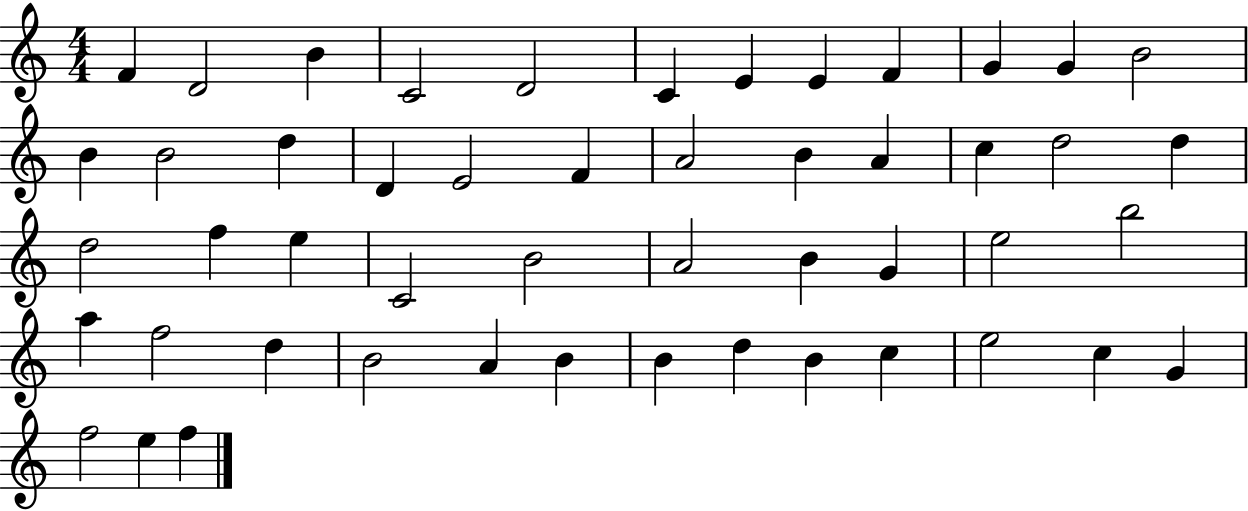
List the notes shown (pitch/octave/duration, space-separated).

F4/q D4/h B4/q C4/h D4/h C4/q E4/q E4/q F4/q G4/q G4/q B4/h B4/q B4/h D5/q D4/q E4/h F4/q A4/h B4/q A4/q C5/q D5/h D5/q D5/h F5/q E5/q C4/h B4/h A4/h B4/q G4/q E5/h B5/h A5/q F5/h D5/q B4/h A4/q B4/q B4/q D5/q B4/q C5/q E5/h C5/q G4/q F5/h E5/q F5/q